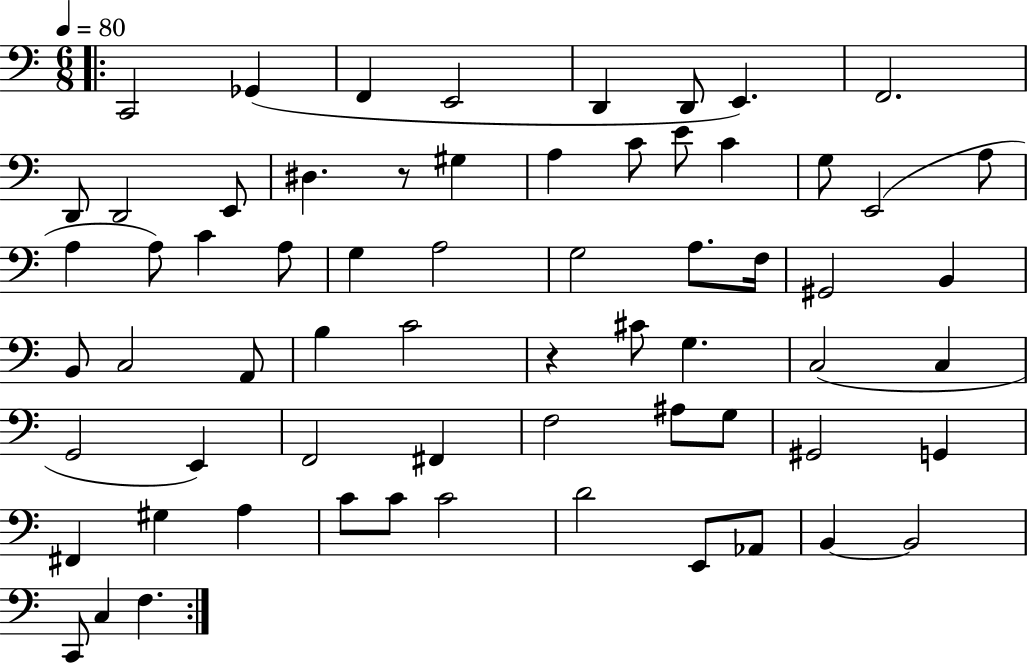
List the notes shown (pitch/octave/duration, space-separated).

C2/h Gb2/q F2/q E2/h D2/q D2/e E2/q. F2/h. D2/e D2/h E2/e D#3/q. R/e G#3/q A3/q C4/e E4/e C4/q G3/e E2/h A3/e A3/q A3/e C4/q A3/e G3/q A3/h G3/h A3/e. F3/s G#2/h B2/q B2/e C3/h A2/e B3/q C4/h R/q C#4/e G3/q. C3/h C3/q G2/h E2/q F2/h F#2/q F3/h A#3/e G3/e G#2/h G2/q F#2/q G#3/q A3/q C4/e C4/e C4/h D4/h E2/e Ab2/e B2/q B2/h C2/e C3/q F3/q.